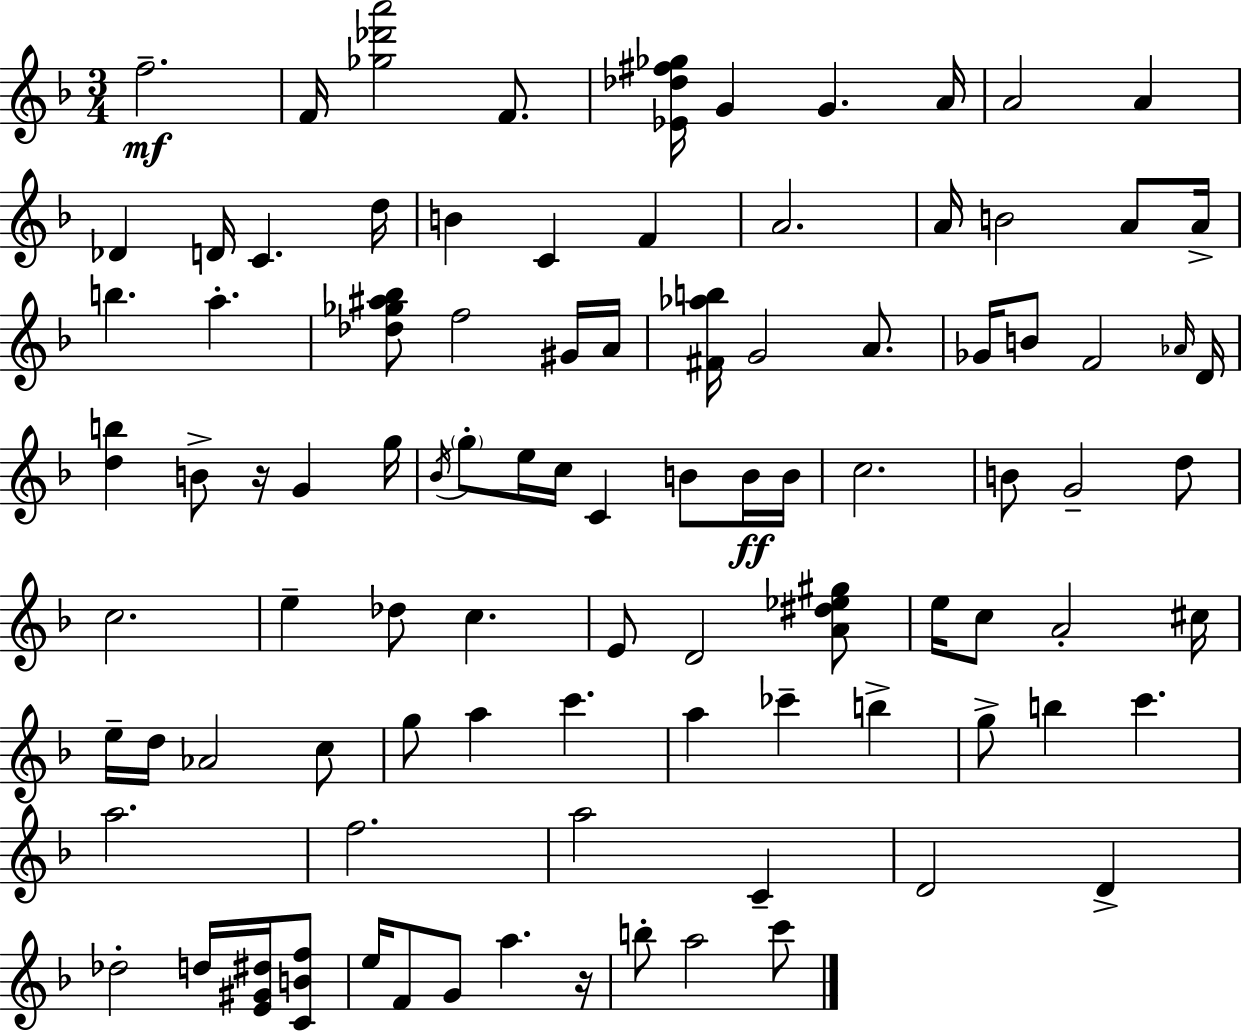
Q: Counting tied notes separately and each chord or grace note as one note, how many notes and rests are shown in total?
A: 95